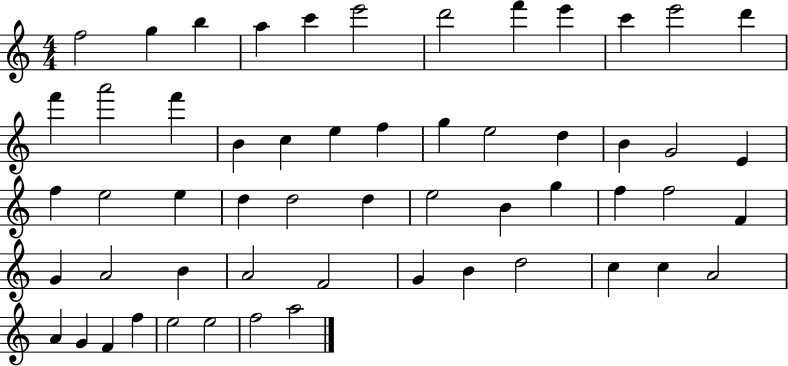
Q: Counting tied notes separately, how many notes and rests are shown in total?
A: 56